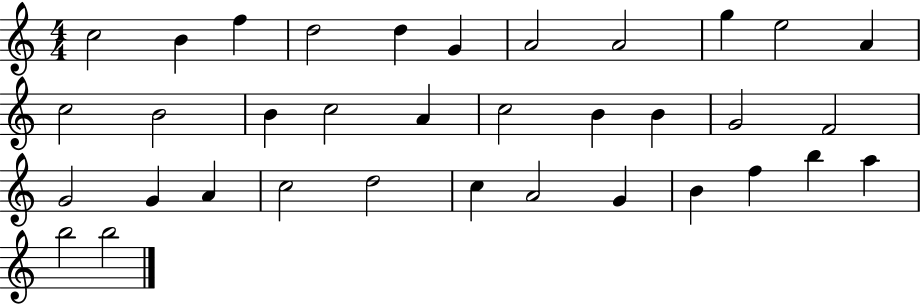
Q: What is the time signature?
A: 4/4